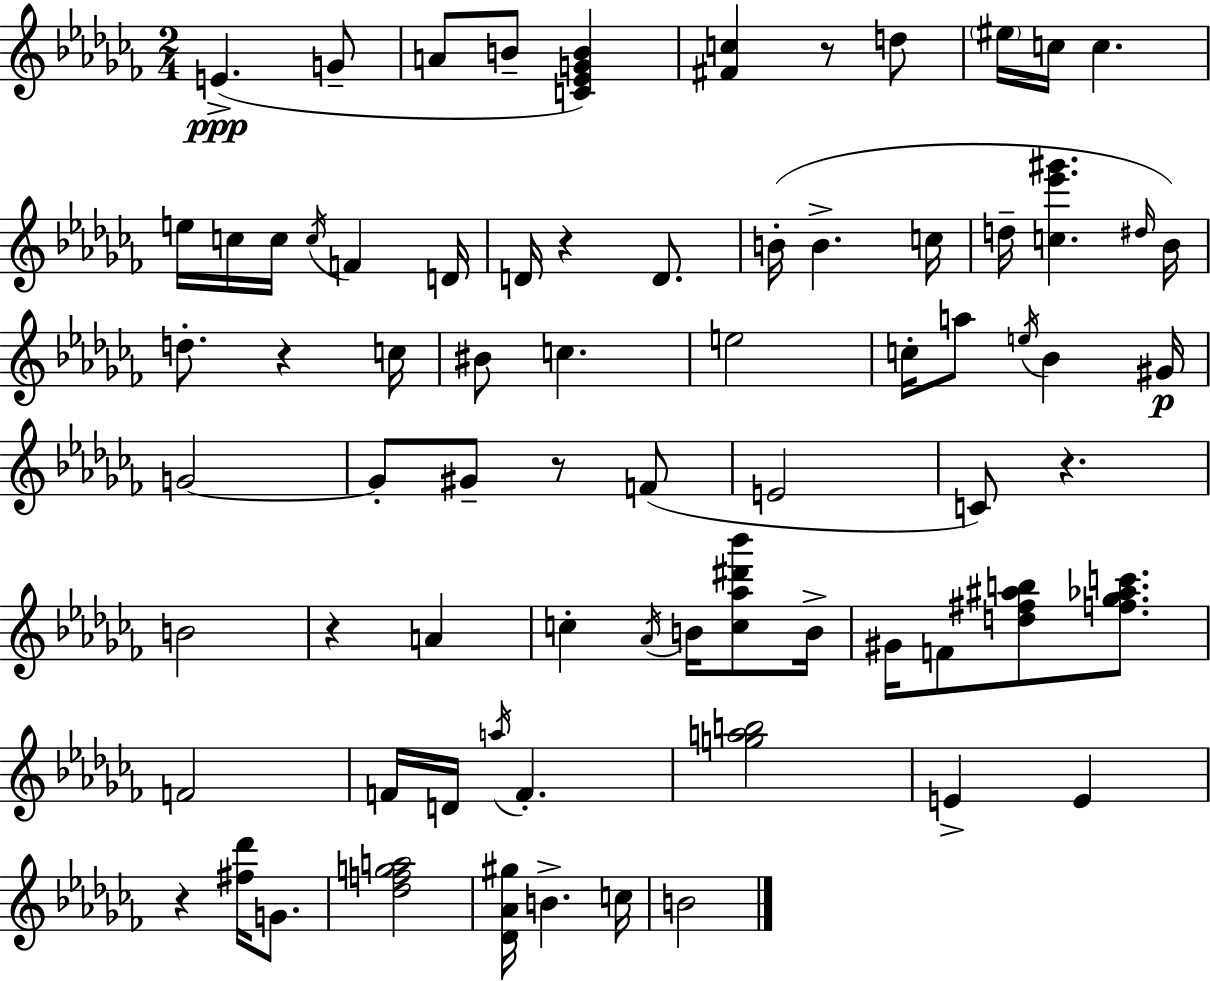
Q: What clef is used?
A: treble